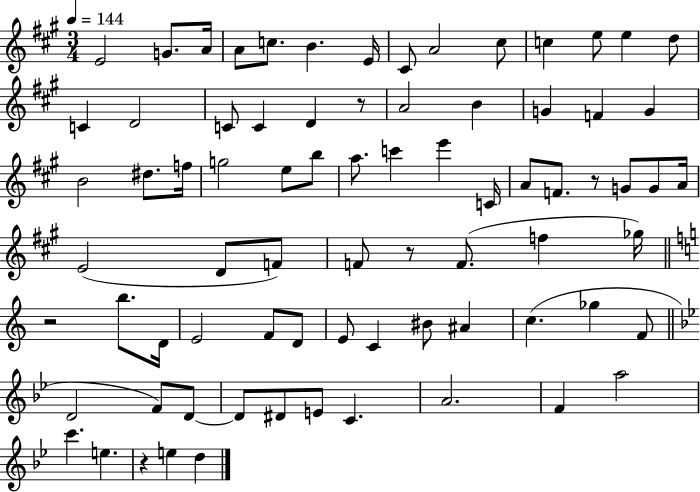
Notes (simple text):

E4/h G4/e. A4/s A4/e C5/e. B4/q. E4/s C#4/e A4/h C#5/e C5/q E5/e E5/q D5/e C4/q D4/h C4/e C4/q D4/q R/e A4/h B4/q G4/q F4/q G4/q B4/h D#5/e. F5/s G5/h E5/e B5/e A5/e. C6/q E6/q C4/s A4/e F4/e. R/e G4/e G4/e A4/s E4/h D4/e F4/e F4/e R/e F4/e. F5/q Gb5/s R/h B5/e. D4/s E4/h F4/e D4/e E4/e C4/q B#4/e A#4/q C5/q. Gb5/q F4/e D4/h F4/e D4/e D4/e D#4/e E4/e C4/q. A4/h. F4/q A5/h C6/q. E5/q. R/q E5/q D5/q